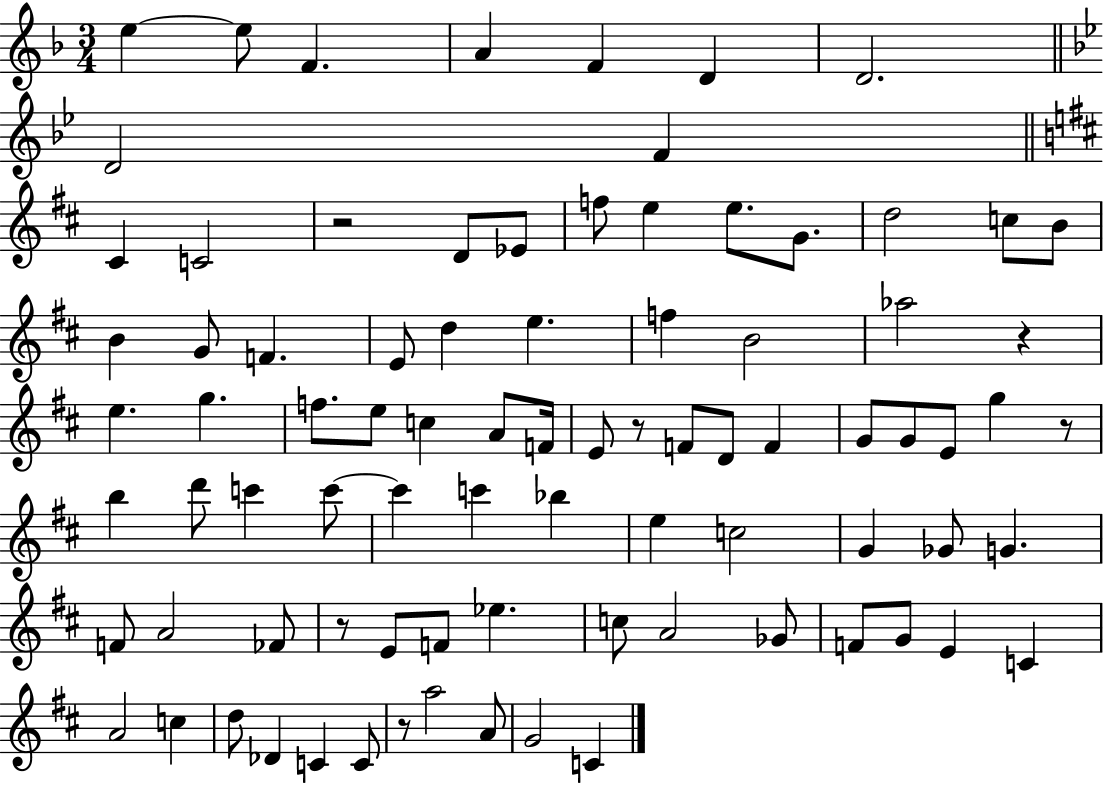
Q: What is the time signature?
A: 3/4